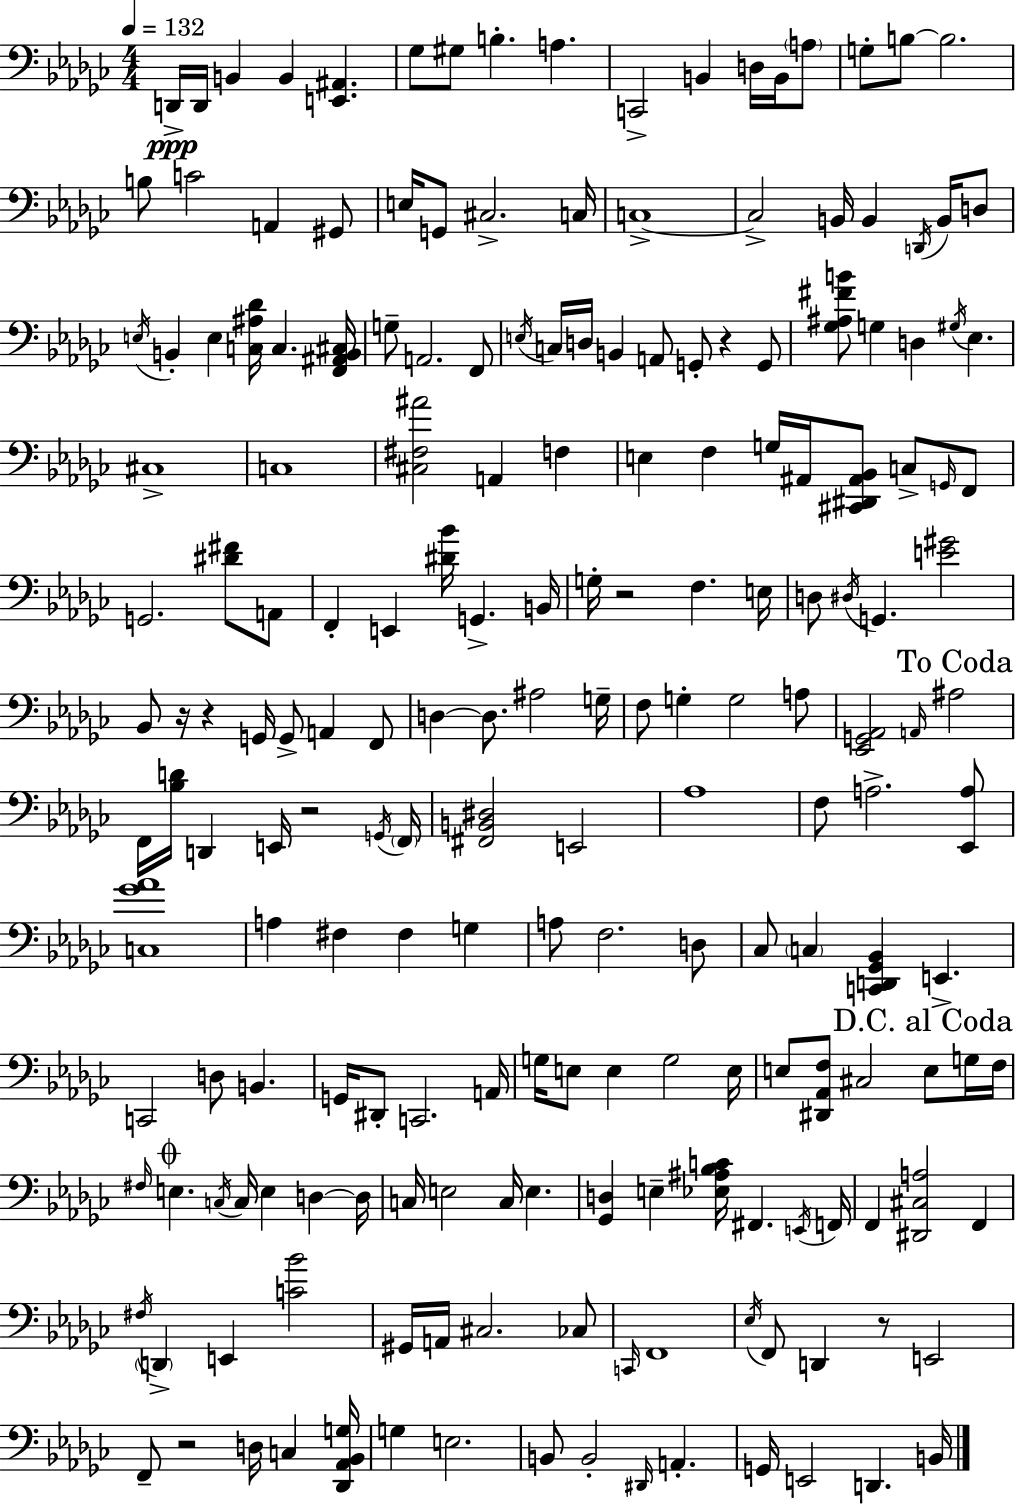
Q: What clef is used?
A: bass